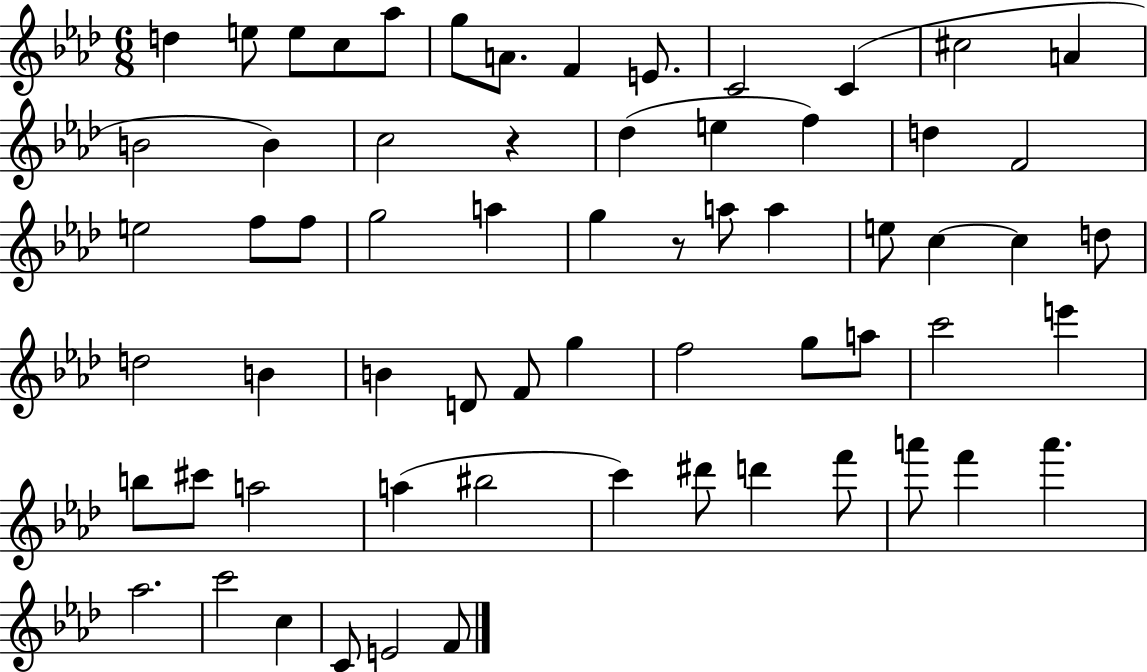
D5/q E5/e E5/e C5/e Ab5/e G5/e A4/e. F4/q E4/e. C4/h C4/q C#5/h A4/q B4/h B4/q C5/h R/q Db5/q E5/q F5/q D5/q F4/h E5/h F5/e F5/e G5/h A5/q G5/q R/e A5/e A5/q E5/e C5/q C5/q D5/e D5/h B4/q B4/q D4/e F4/e G5/q F5/h G5/e A5/e C6/h E6/q B5/e C#6/e A5/h A5/q B#5/h C6/q D#6/e D6/q F6/e A6/e F6/q A6/q. Ab5/h. C6/h C5/q C4/e E4/h F4/e